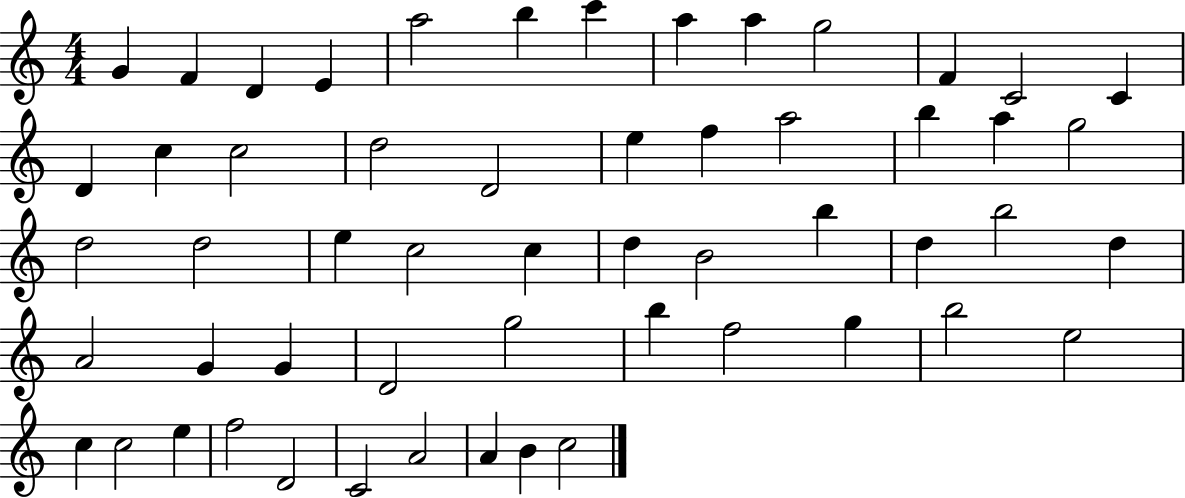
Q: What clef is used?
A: treble